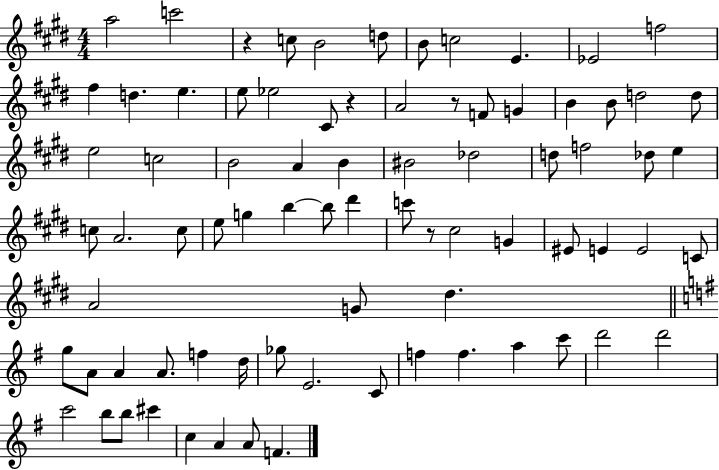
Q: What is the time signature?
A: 4/4